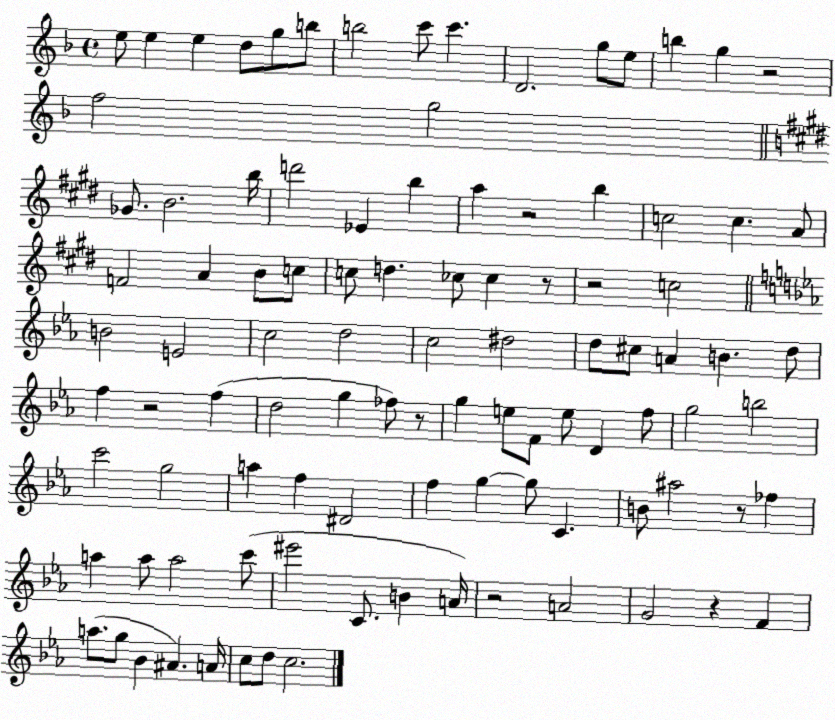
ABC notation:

X:1
T:
M:C
L:1/8
K:F
e e2 e2 d g =b | =b4 c' c'3 | D6 g e | =b2 g2 z4 |
f4 g4 ||
K:E
_G3/2 B6 b/2 | =d'4 _E2 b2 | a2 z4 b2 | =c4 =c3 A |
=F4 A2 B =c | =c =d3 _c _c2 z | z4 =c4 ||
K:Eb
=B4 =E4 | c4 d4 | c4 ^d4 | d ^c =A2 =B3 d |
f2 z4 (f2 | d4 g2 _f) z | g2 =e F =e D2 f | g4 =b4 |
c'4 g4 | =a2 f2 ^D4 | f2 g2- g C3 | =B ^a4 z _f2 |
=a2 =a =a4 (c' | ^e'4 C3/2 =B2 =A/2) | z4 =A4 | G4 z2 F2 |
(=a3/2 g B2 ^A3) =A/2 | c d c6 |]